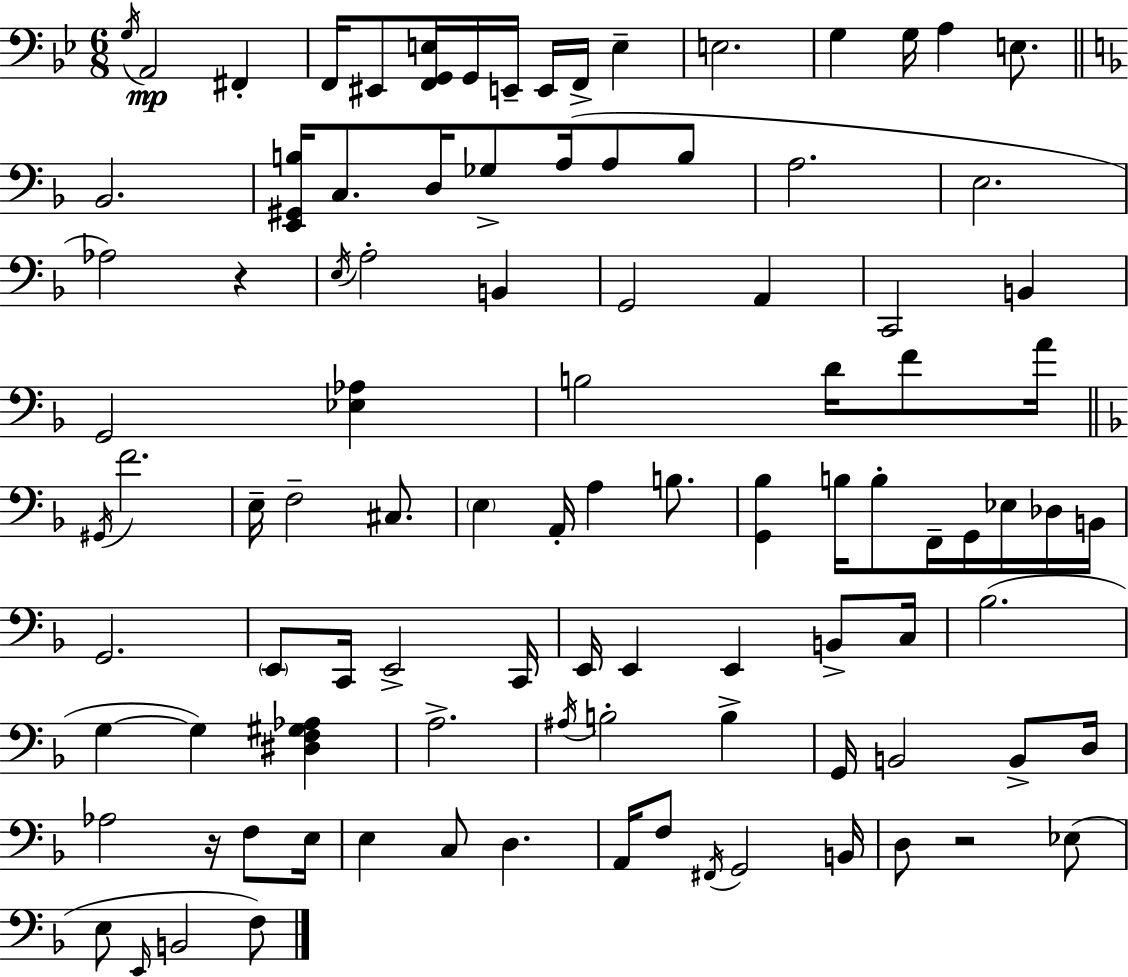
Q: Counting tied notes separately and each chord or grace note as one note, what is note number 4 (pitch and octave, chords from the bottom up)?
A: F2